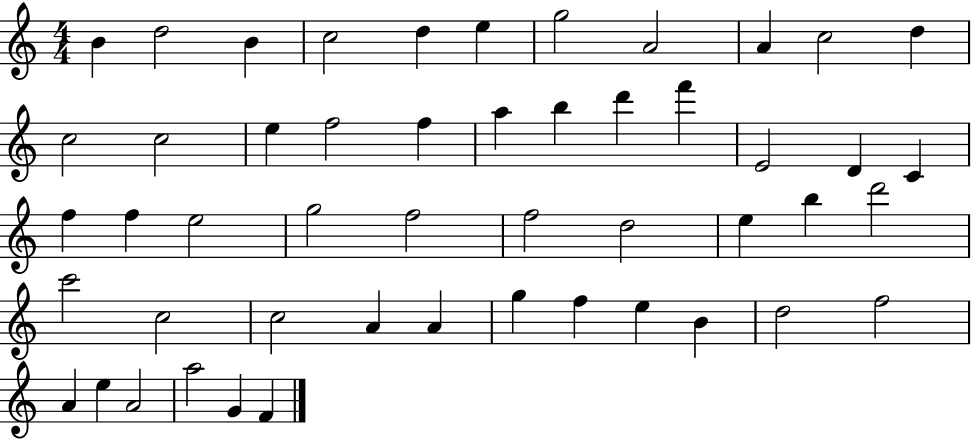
{
  \clef treble
  \numericTimeSignature
  \time 4/4
  \key c \major
  b'4 d''2 b'4 | c''2 d''4 e''4 | g''2 a'2 | a'4 c''2 d''4 | \break c''2 c''2 | e''4 f''2 f''4 | a''4 b''4 d'''4 f'''4 | e'2 d'4 c'4 | \break f''4 f''4 e''2 | g''2 f''2 | f''2 d''2 | e''4 b''4 d'''2 | \break c'''2 c''2 | c''2 a'4 a'4 | g''4 f''4 e''4 b'4 | d''2 f''2 | \break a'4 e''4 a'2 | a''2 g'4 f'4 | \bar "|."
}